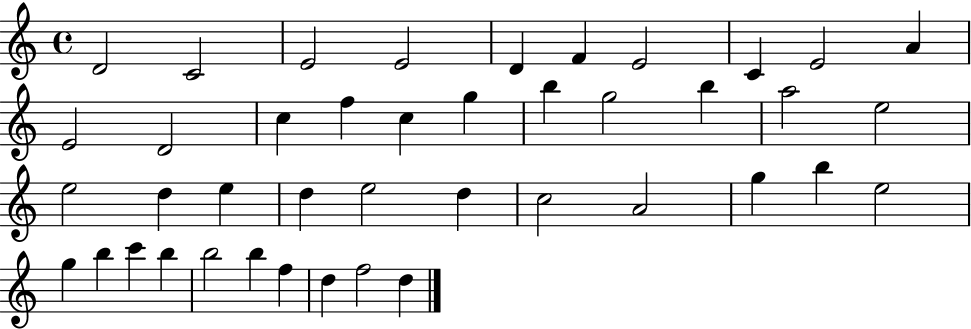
{
  \clef treble
  \time 4/4
  \defaultTimeSignature
  \key c \major
  d'2 c'2 | e'2 e'2 | d'4 f'4 e'2 | c'4 e'2 a'4 | \break e'2 d'2 | c''4 f''4 c''4 g''4 | b''4 g''2 b''4 | a''2 e''2 | \break e''2 d''4 e''4 | d''4 e''2 d''4 | c''2 a'2 | g''4 b''4 e''2 | \break g''4 b''4 c'''4 b''4 | b''2 b''4 f''4 | d''4 f''2 d''4 | \bar "|."
}